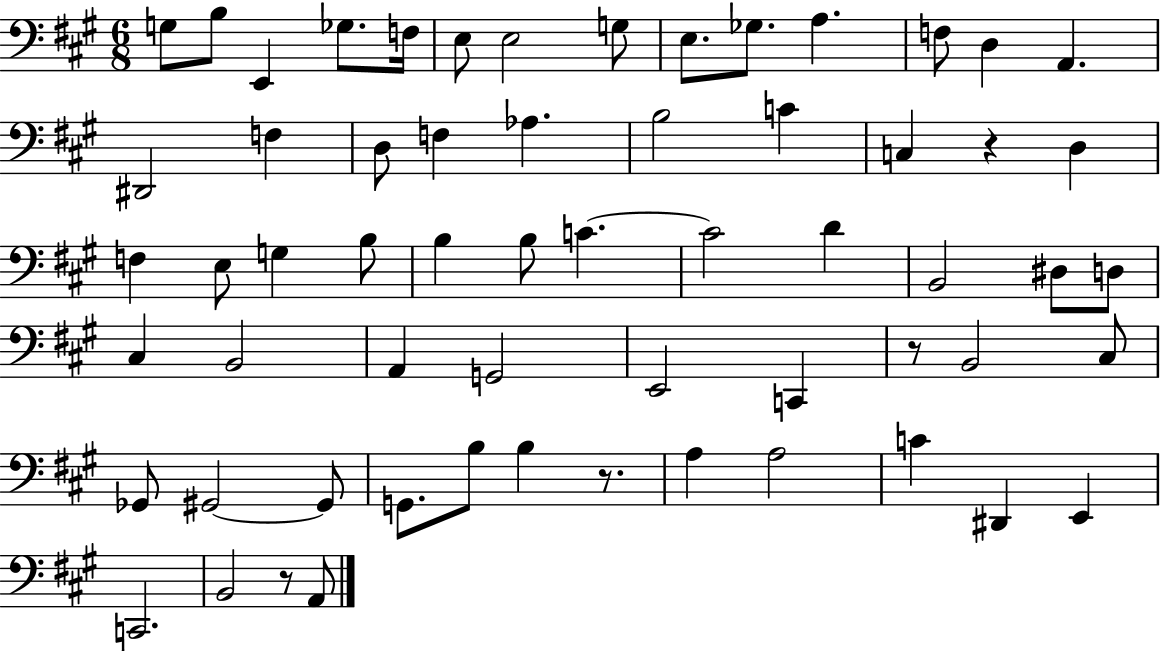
G3/e B3/e E2/q Gb3/e. F3/s E3/e E3/h G3/e E3/e. Gb3/e. A3/q. F3/e D3/q A2/q. D#2/h F3/q D3/e F3/q Ab3/q. B3/h C4/q C3/q R/q D3/q F3/q E3/e G3/q B3/e B3/q B3/e C4/q. C4/h D4/q B2/h D#3/e D3/e C#3/q B2/h A2/q G2/h E2/h C2/q R/e B2/h C#3/e Gb2/e G#2/h G#2/e G2/e. B3/e B3/q R/e. A3/q A3/h C4/q D#2/q E2/q C2/h. B2/h R/e A2/e